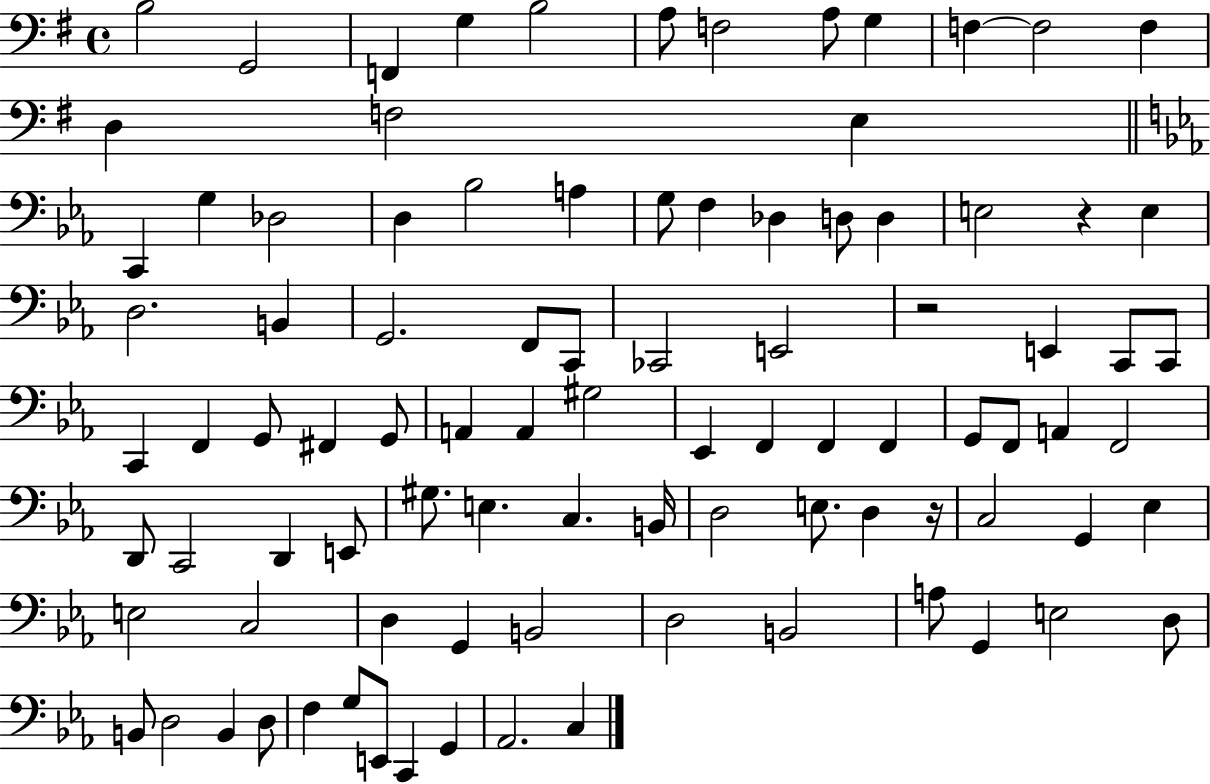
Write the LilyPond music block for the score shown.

{
  \clef bass
  \time 4/4
  \defaultTimeSignature
  \key g \major
  b2 g,2 | f,4 g4 b2 | a8 f2 a8 g4 | f4~ f2 f4 | \break d4 f2 e4 | \bar "||" \break \key ees \major c,4 g4 des2 | d4 bes2 a4 | g8 f4 des4 d8 d4 | e2 r4 e4 | \break d2. b,4 | g,2. f,8 c,8 | ces,2 e,2 | r2 e,4 c,8 c,8 | \break c,4 f,4 g,8 fis,4 g,8 | a,4 a,4 gis2 | ees,4 f,4 f,4 f,4 | g,8 f,8 a,4 f,2 | \break d,8 c,2 d,4 e,8 | gis8. e4. c4. b,16 | d2 e8. d4 r16 | c2 g,4 ees4 | \break e2 c2 | d4 g,4 b,2 | d2 b,2 | a8 g,4 e2 d8 | \break b,8 d2 b,4 d8 | f4 g8 e,8 c,4 g,4 | aes,2. c4 | \bar "|."
}